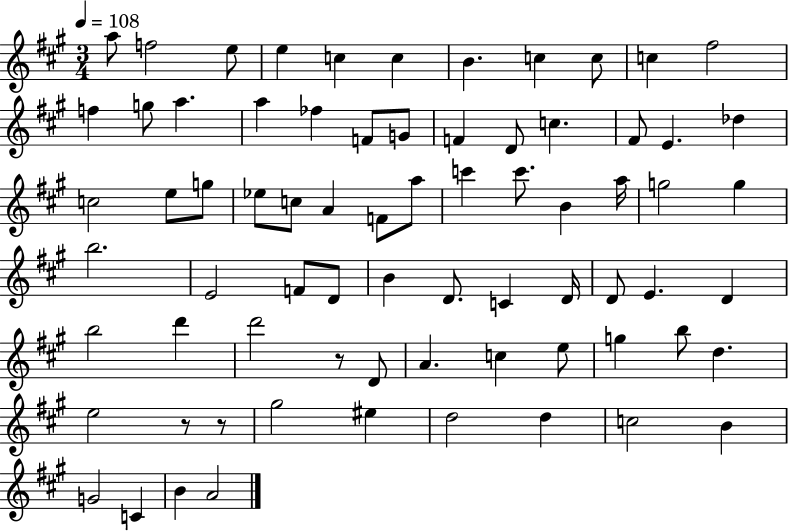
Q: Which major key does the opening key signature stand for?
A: A major